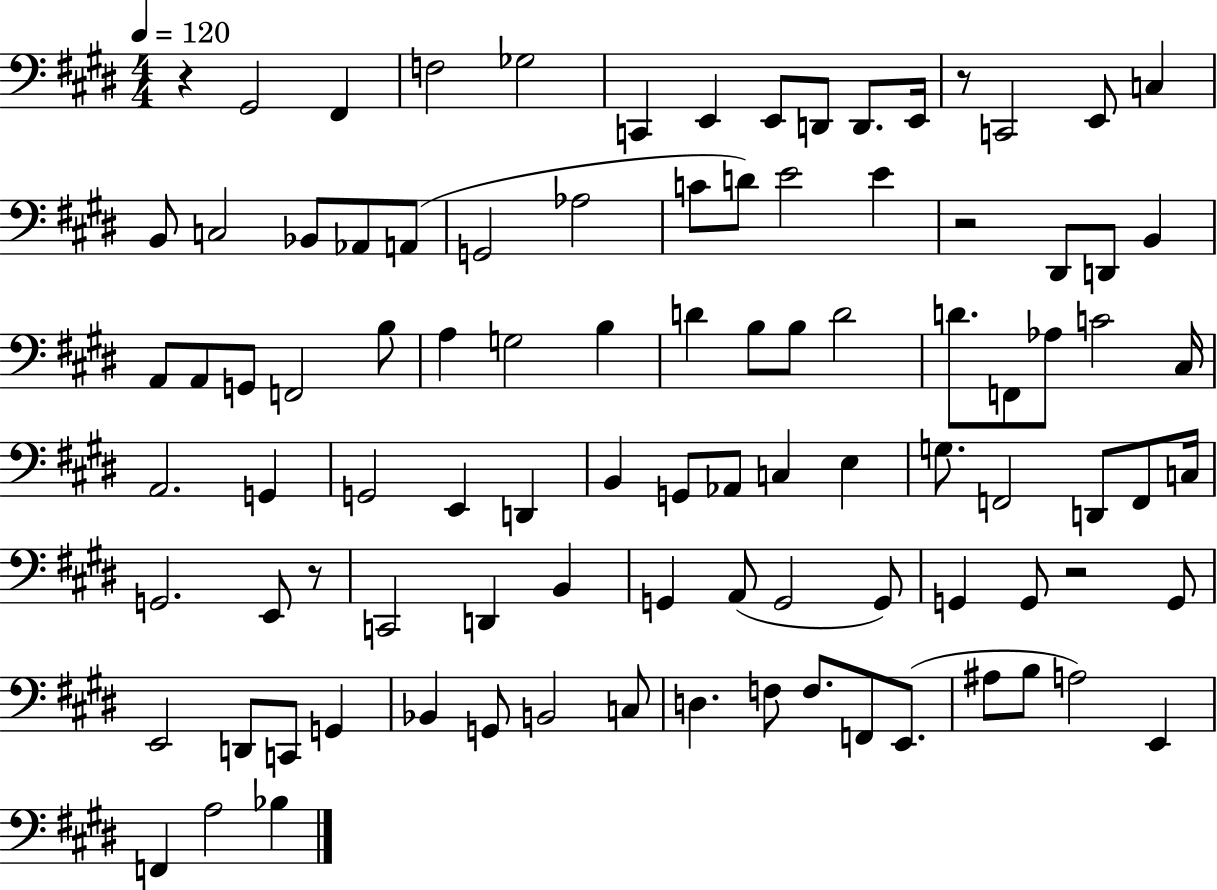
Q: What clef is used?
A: bass